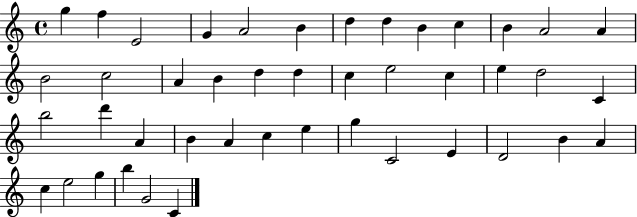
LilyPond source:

{
  \clef treble
  \time 4/4
  \defaultTimeSignature
  \key c \major
  g''4 f''4 e'2 | g'4 a'2 b'4 | d''4 d''4 b'4 c''4 | b'4 a'2 a'4 | \break b'2 c''2 | a'4 b'4 d''4 d''4 | c''4 e''2 c''4 | e''4 d''2 c'4 | \break b''2 d'''4 a'4 | b'4 a'4 c''4 e''4 | g''4 c'2 e'4 | d'2 b'4 a'4 | \break c''4 e''2 g''4 | b''4 g'2 c'4 | \bar "|."
}